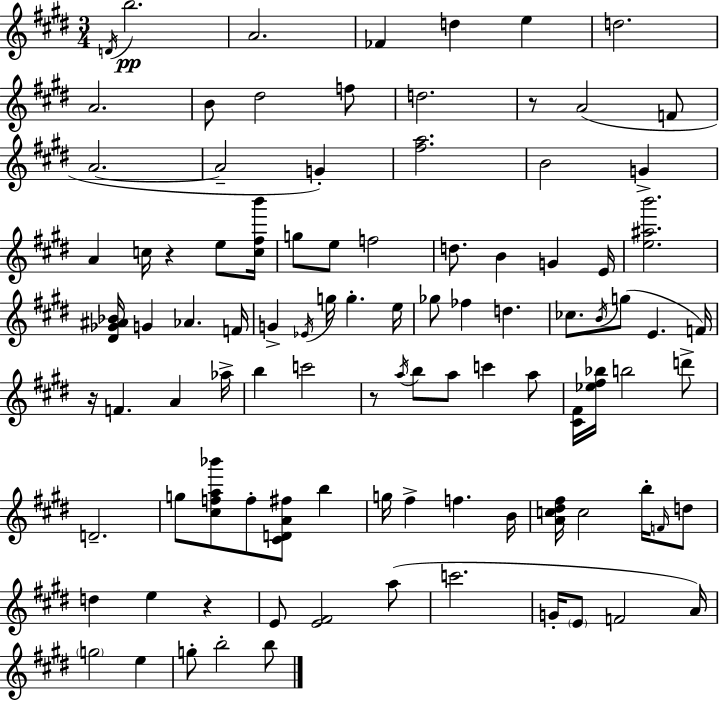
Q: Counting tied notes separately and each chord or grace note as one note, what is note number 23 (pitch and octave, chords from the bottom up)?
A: E5